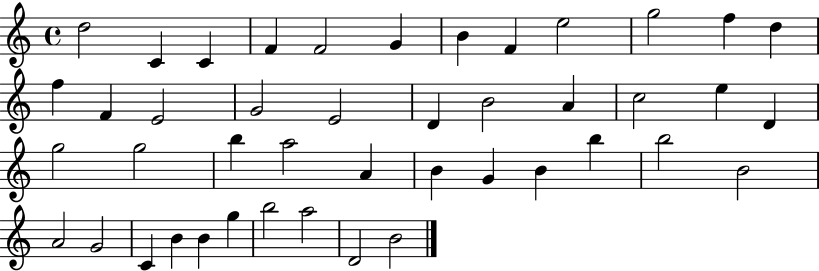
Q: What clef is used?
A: treble